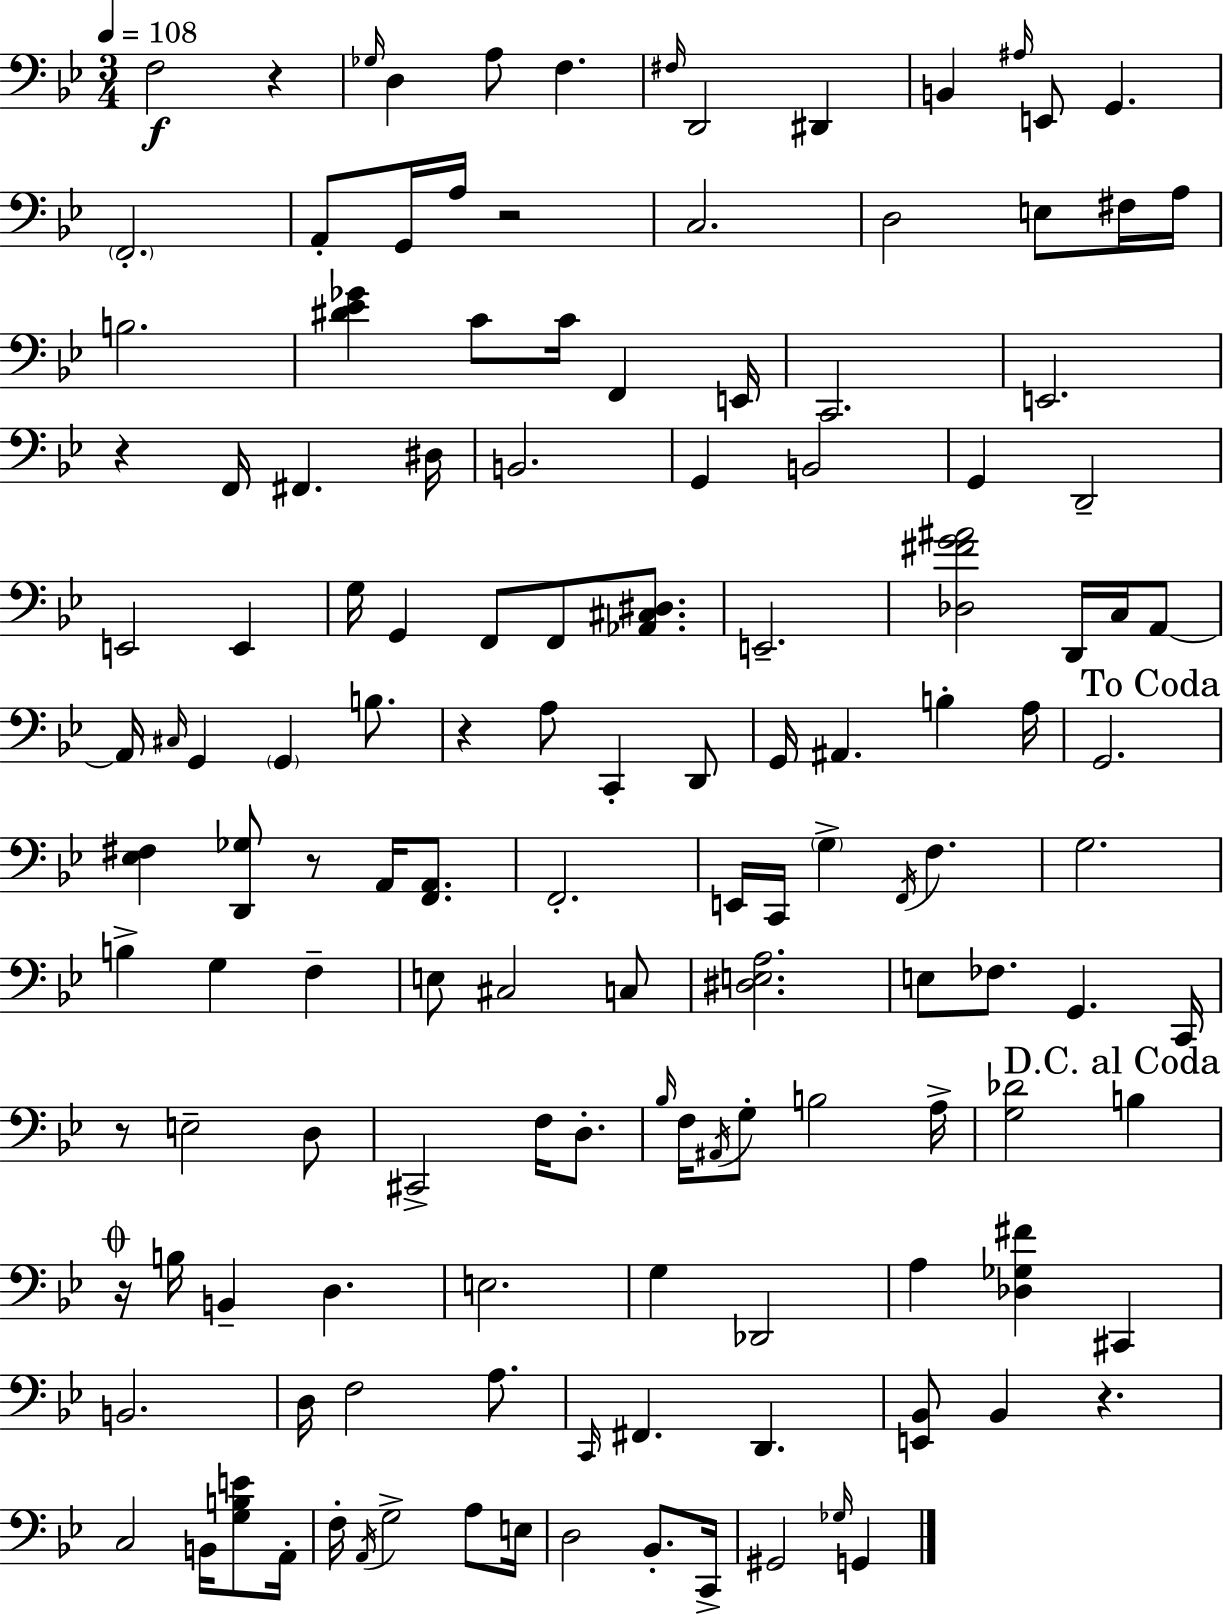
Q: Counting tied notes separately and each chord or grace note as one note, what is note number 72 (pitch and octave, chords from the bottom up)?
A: F3